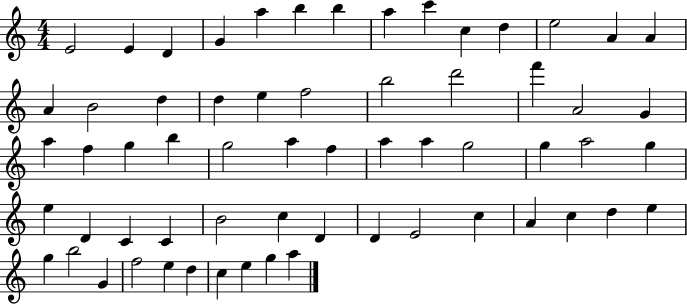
E4/h E4/q D4/q G4/q A5/q B5/q B5/q A5/q C6/q C5/q D5/q E5/h A4/q A4/q A4/q B4/h D5/q D5/q E5/q F5/h B5/h D6/h F6/q A4/h G4/q A5/q F5/q G5/q B5/q G5/h A5/q F5/q A5/q A5/q G5/h G5/q A5/h G5/q E5/q D4/q C4/q C4/q B4/h C5/q D4/q D4/q E4/h C5/q A4/q C5/q D5/q E5/q G5/q B5/h G4/q F5/h E5/q D5/q C5/q E5/q G5/q A5/q